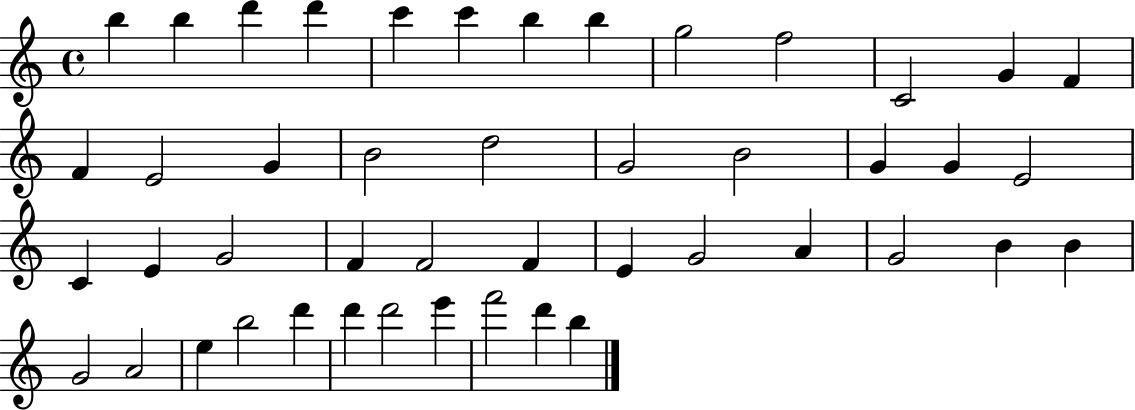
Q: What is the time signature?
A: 4/4